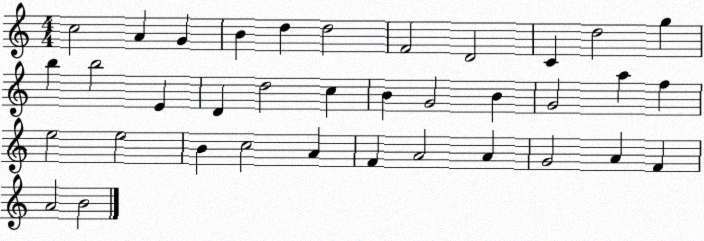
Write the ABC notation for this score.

X:1
T:
M:4/4
L:1/8
K:C
c4 A2 G2 | B2 d2 d4 | F4 D4 | C2 d4 g2 |
b2 b4 E2 | D2 d4 c2 | B2 G4 B2 | G4 a2 f2 |
e4 e4 | B2 c4 A2 | F2 A4 A2 | G4 A2 F2 |
A4 B4 |]